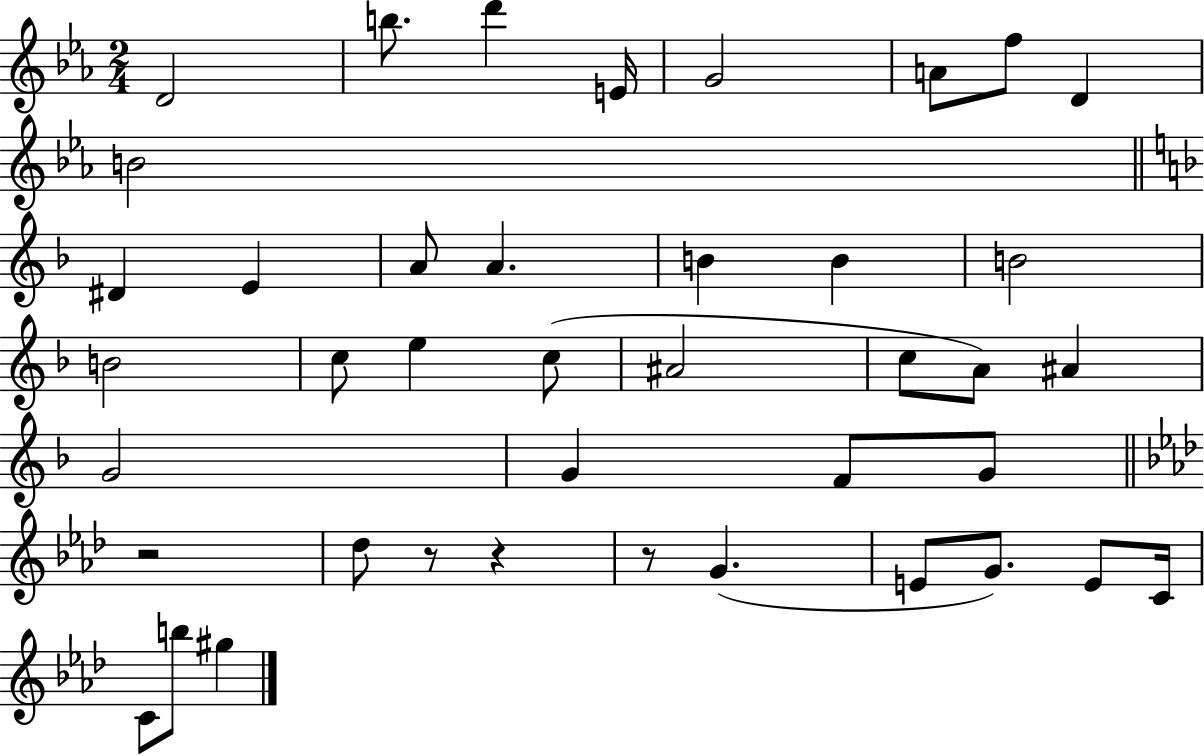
X:1
T:
M:2/4
L:1/8
K:Eb
D4 | =b3/2 d'2 =E/2 | G4 | =A f D2 |
=B4 ||
K:F
^D2 E2 | A A3 | =B2 =B2 | =B4 |
=B4 | c e2 (c | ^A4 | c A) ^A2 |
G4 | G2 F G ||
K:Ab
z4 | d z z2 | z (G3 | =E G3/2) =E C/2 |
C =b ^g2 |]